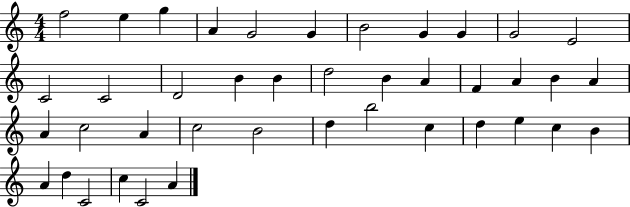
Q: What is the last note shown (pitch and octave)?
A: A4